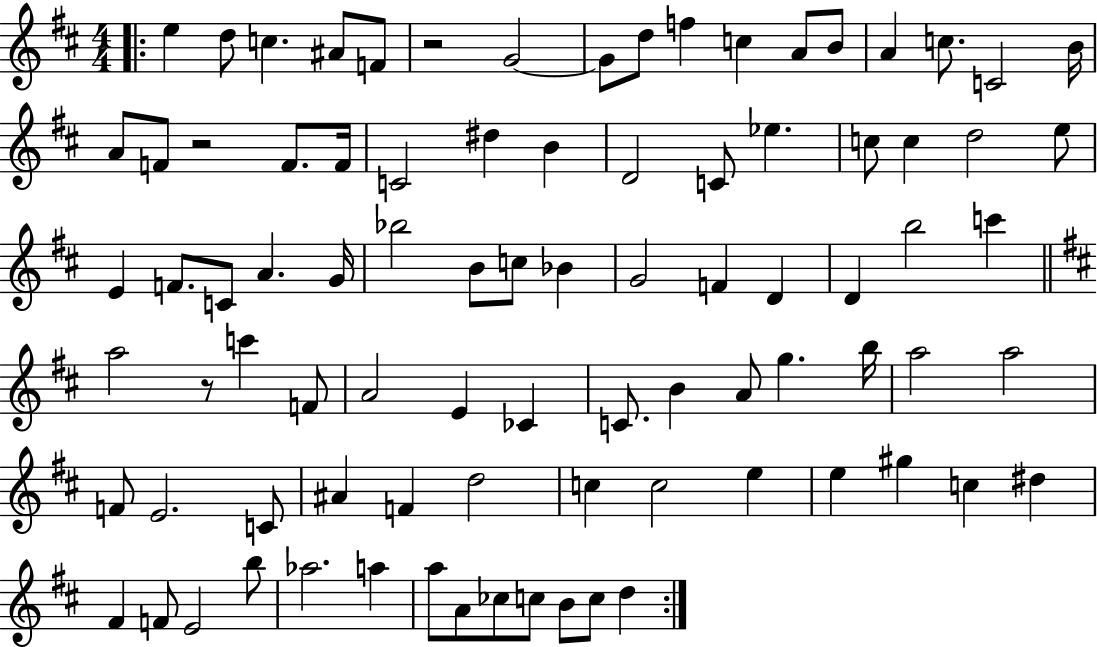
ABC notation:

X:1
T:
M:4/4
L:1/8
K:D
|: e2 d =c3 ^A =F | z4 G4- | G d =f2 =c2 A B | A2 =c3/2 =C4 B/2 |
A =F z4 =F3/2 =F/2 | =C4 ^d2 B2 | D4 =C _e3 | =c =c2 d4 e |
E2 =F3/2 =C A3 G/2 | _b4 =B =c _B2 | G4 =F2 D2 | D2 b4 =c'2 ||
K:Bm
a4 z =c'2 =F | A4 E2 _C2 | =C3/2 B2 A g3 b/2 | a4 a4 |
=F E6 =C | ^A2 =F2 d4 | =c2 =c4 e2 | e2 ^g2 =c2 ^d2 |
F2 =F E4 b | _a6 =a2 | a A _c =c B =c d2 :|